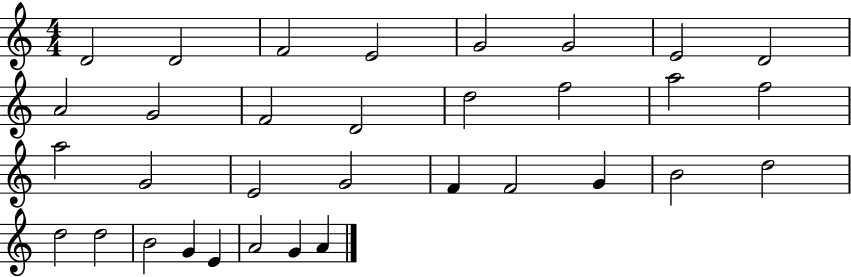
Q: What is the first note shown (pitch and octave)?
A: D4